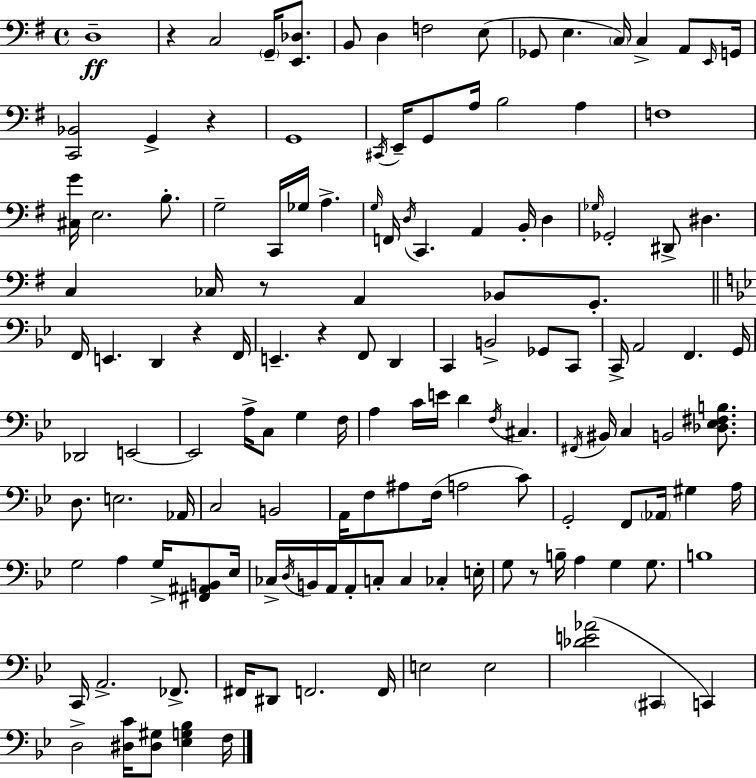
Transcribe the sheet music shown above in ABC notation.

X:1
T:
M:C
L:1/8
K:G clef=bass
!ff!!tenuto!D,8 | z2 C,4 !tenuto!G,,/2 [E,,_D,]3/2 | B,, D,2 =F,4 (E, | _G,, E,3 C,/2) !accent!C,2 A,, {E,,/2} =G,,/2 |
[C,,_B,,]4 !accent!G,,2 z2 | G,,8 | {/^C,,/2} !tenuto!E,,/2 G,, A,/2 B,4 A,2 | =F,8 |
[^C,G]/2 E,6 .B,3/2 | !tenuto!G,4 C,,/2 _G,/2 !accent!A,3 | {G,/2} =F,,/2 {/D,/2} C,,3 A,,2 .B,,/2 D,2 | {_G,/2} ._G,,4 !accent!^D,, ^D,3 |
C,2 _C,/2 z A,,2 _B,, .G,,3/2 ||
K:Bb clef=bass
F,,/2 =E,,3 D,,2 z2 F,,/2 | !tenuto!=E,,3 z2 F,, D,,2 | C,,2 !accent!=B,,4 _G,, C,, | !accent!C,,/2 A,,4 F,,3 G,,/2 |
_D,,4 =E,,4- | =E,,4 !accent!A,/2 C, G,2 F,/2 | A,2 C/2 =E/2 D2 {/F,/2} ^C,3 | {/^F,,/2} ^B,,/2 C,2 =B,,4 [_D,E,^F,=B,]3/2 |
D,3/2 =E,6 _A,,/2 | C,4 =B,,4 | A,,/2 F, ^A, (F,/2 =A,4 C) | .G,,4 F,, _A,,/2 ^G,2 =A,/2 |
G,4 A,2 !accent!G,/2 [^F,,^A,,=B,,] E,/2 | !accent!_C,/2 {/D,/2} =B,,/2 A,,/2 .A,, .=C, =C,2 ._C,2 .=E,/2 | G, z !tenuto!=B,/2 A,2 G,2 G,3/2 | =B,8 |
C,,/2 !accent!A,,6 !accent!_F,,3/2 | ^F,,/2 ^D,, =F,,6 =F,,/2 | =E,4 =E,4 | ([_D=E_A]4 ^C,,2 =C,,2) |
!accent!D,4 [^D,C]/2 [^D,^G,] [E,=G,B,]2 F,/2 |]